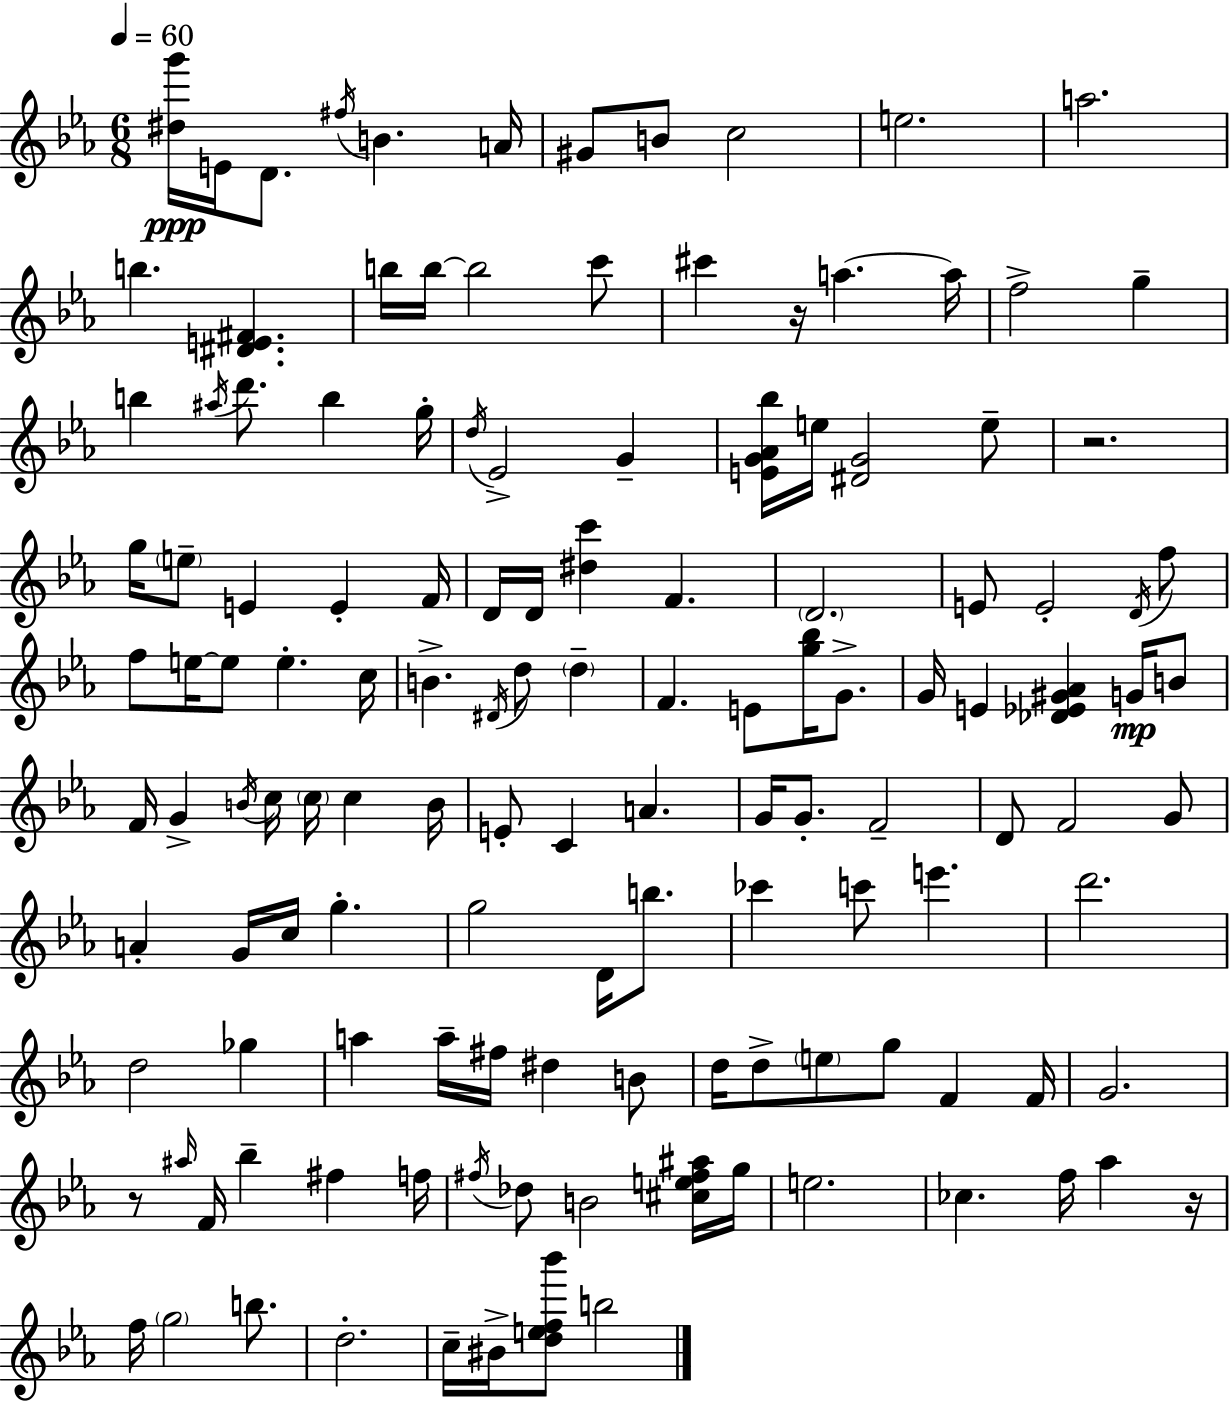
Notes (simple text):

[D#5,G6]/s E4/s D4/e. {F#5/s} B4/q. A4/s G#4/e B4/e C5/h E5/h. A5/h. B5/q. [D#4,E4,F#4]/q. B5/s B5/s B5/h C6/e C#6/q R/s A5/q. A5/s F5/h G5/q B5/q {A#5/s} D6/e. B5/q G5/s {D5/s} Eb4/h G4/q [E4,G4,Ab4,Bb5]/s E5/s [D#4,G4]/h E5/e R/h. G5/s E5/e E4/q E4/q F4/s D4/s D4/s [D#5,C6]/q F4/q. D4/h. E4/e E4/h {D4/s} F5/e F5/e E5/s E5/e E5/q. C5/s B4/q. {D#4/s} D5/e D5/q F4/q. E4/e [G5,Bb5]/s G4/e. G4/s E4/q [Db4,Eb4,G#4,Ab4]/q G4/s B4/e F4/s G4/q {B4/s} C5/s C5/s C5/q B4/s E4/e C4/q A4/q. G4/s G4/e. F4/h D4/e F4/h G4/e A4/q G4/s C5/s G5/q. G5/h D4/s B5/e. Cb6/q C6/e E6/q. D6/h. D5/h Gb5/q A5/q A5/s F#5/s D#5/q B4/e D5/s D5/e E5/e G5/e F4/q F4/s G4/h. R/e {A#5/s} F4/s Bb5/q F#5/q F5/s {F#5/s} Db5/e B4/h [C#5,E5,F#5,A#5]/s G5/s E5/h. Cb5/q. F5/s Ab5/q R/s F5/s G5/h B5/e. D5/h. C5/s B#4/s [D5,E5,F5,Bb6]/e B5/h